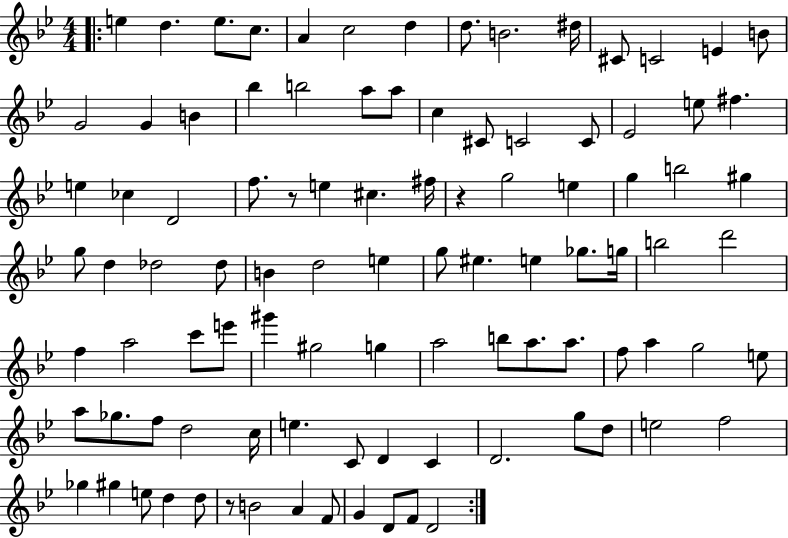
{
  \clef treble
  \numericTimeSignature
  \time 4/4
  \key bes \major
  \repeat volta 2 { \bar ".|:" e''4 d''4. e''8. c''8. | a'4 c''2 d''4 | d''8. b'2. dis''16 | cis'8 c'2 e'4 b'8 | \break g'2 g'4 b'4 | bes''4 b''2 a''8 a''8 | c''4 cis'8 c'2 c'8 | ees'2 e''8 fis''4. | \break e''4 ces''4 d'2 | f''8. r8 e''4 cis''4. fis''16 | r4 g''2 e''4 | g''4 b''2 gis''4 | \break g''8 d''4 des''2 des''8 | b'4 d''2 e''4 | g''8 eis''4. e''4 ges''8. g''16 | b''2 d'''2 | \break f''4 a''2 c'''8 e'''8 | gis'''4 gis''2 g''4 | a''2 b''8 a''8. a''8. | f''8 a''4 g''2 e''8 | \break a''8 ges''8. f''8 d''2 c''16 | e''4. c'8 d'4 c'4 | d'2. g''8 d''8 | e''2 f''2 | \break ges''4 gis''4 e''8 d''4 d''8 | r8 b'2 a'4 f'8 | g'4 d'8 f'8 d'2 | }
}